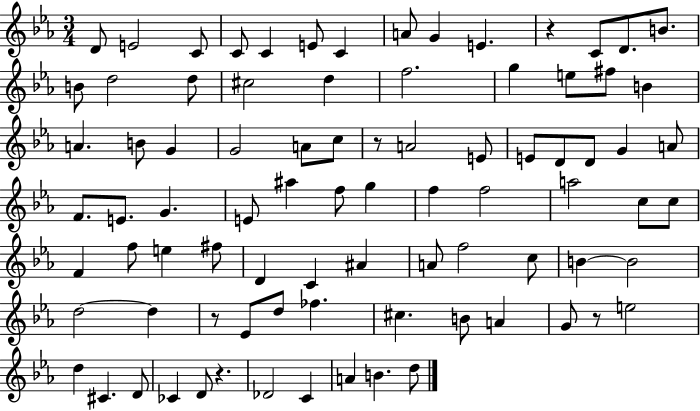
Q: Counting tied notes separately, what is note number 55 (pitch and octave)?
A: A#4